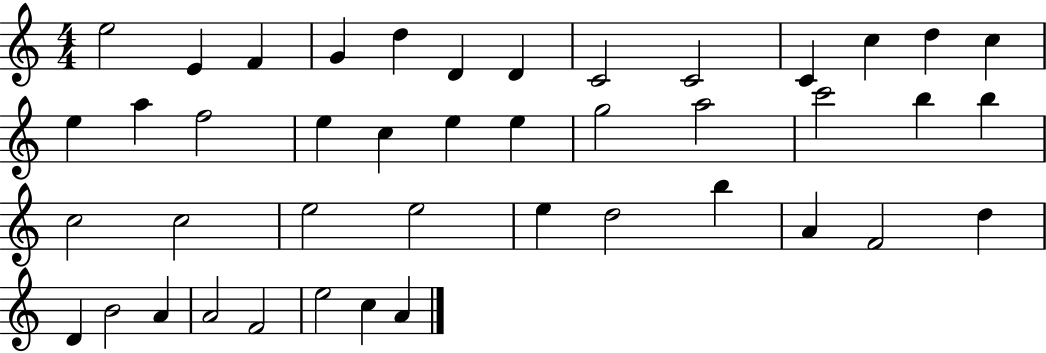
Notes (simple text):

E5/h E4/q F4/q G4/q D5/q D4/q D4/q C4/h C4/h C4/q C5/q D5/q C5/q E5/q A5/q F5/h E5/q C5/q E5/q E5/q G5/h A5/h C6/h B5/q B5/q C5/h C5/h E5/h E5/h E5/q D5/h B5/q A4/q F4/h D5/q D4/q B4/h A4/q A4/h F4/h E5/h C5/q A4/q